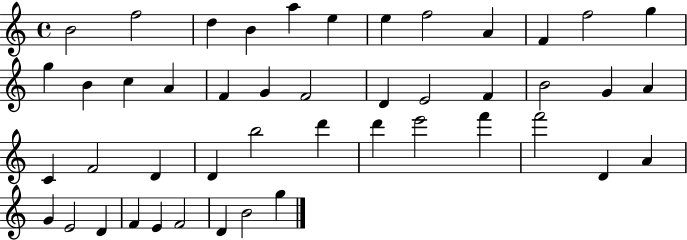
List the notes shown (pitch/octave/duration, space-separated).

B4/h F5/h D5/q B4/q A5/q E5/q E5/q F5/h A4/q F4/q F5/h G5/q G5/q B4/q C5/q A4/q F4/q G4/q F4/h D4/q E4/h F4/q B4/h G4/q A4/q C4/q F4/h D4/q D4/q B5/h D6/q D6/q E6/h F6/q F6/h D4/q A4/q G4/q E4/h D4/q F4/q E4/q F4/h D4/q B4/h G5/q